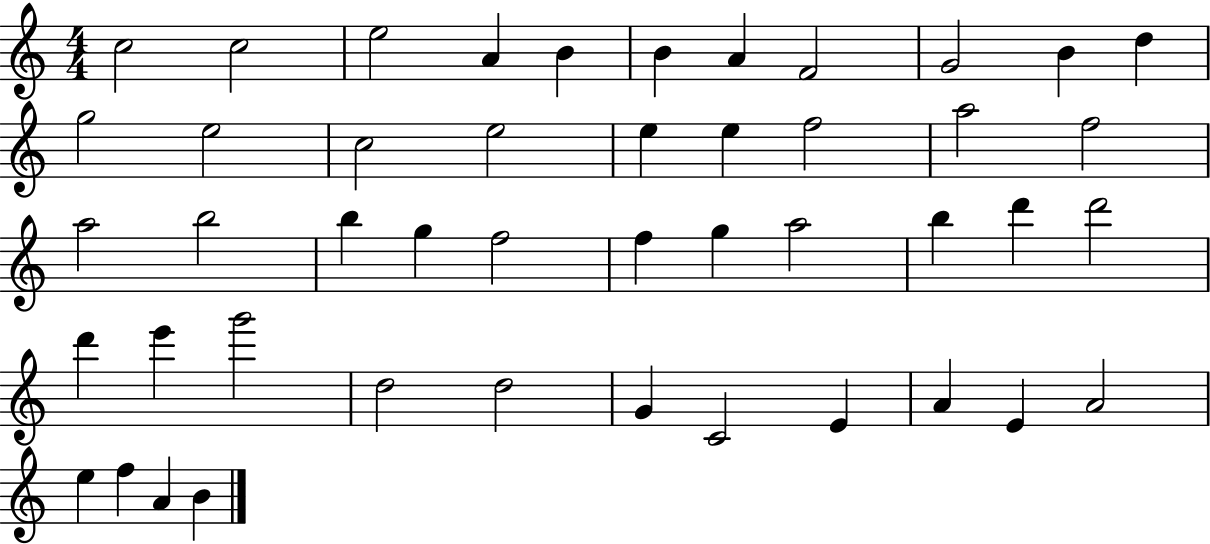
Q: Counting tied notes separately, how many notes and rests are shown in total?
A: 46